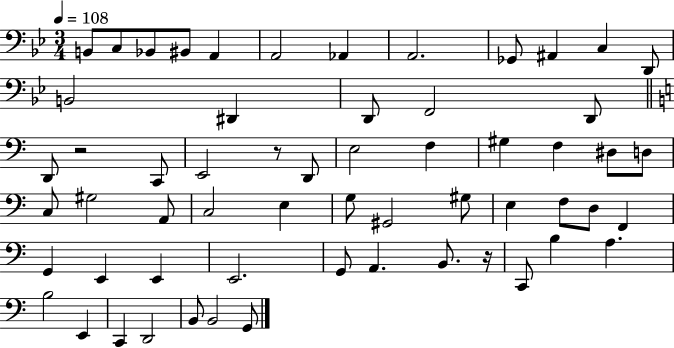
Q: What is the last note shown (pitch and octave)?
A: G2